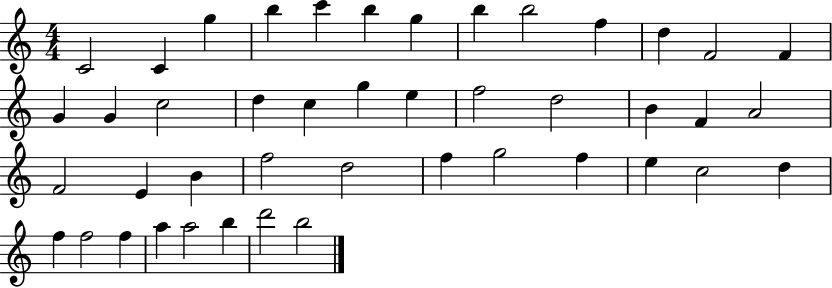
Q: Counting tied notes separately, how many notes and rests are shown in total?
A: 44